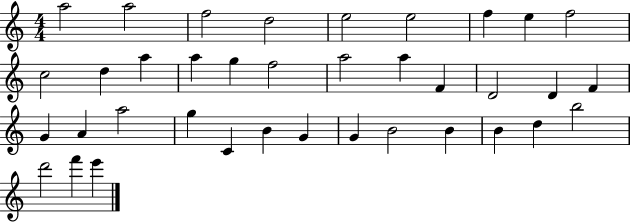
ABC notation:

X:1
T:
M:4/4
L:1/8
K:C
a4 a4 | f4 d4 | e4 e4 | f2 e2 f4 |
c4 d2 a2 | a2 g2 f4 | a4 a2 F2 | D4 D2 F2 |
G2 A2 a4 | g2 C2 B2 G2 | G2 B4 B2 | B2 d2 b4 |
d'4 f'2 e'2 |]